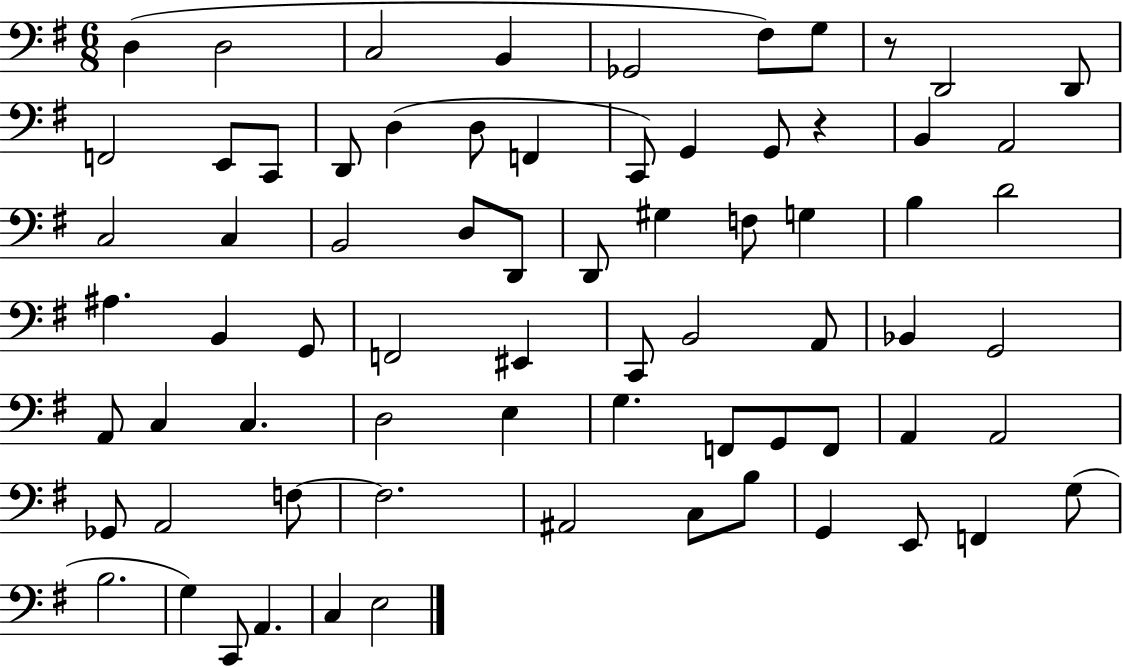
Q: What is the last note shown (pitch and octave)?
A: E3